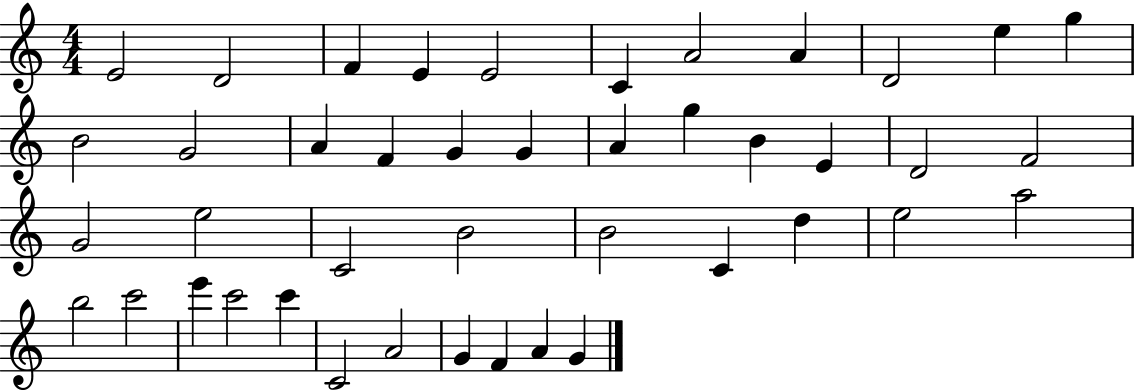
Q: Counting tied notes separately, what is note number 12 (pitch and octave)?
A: B4